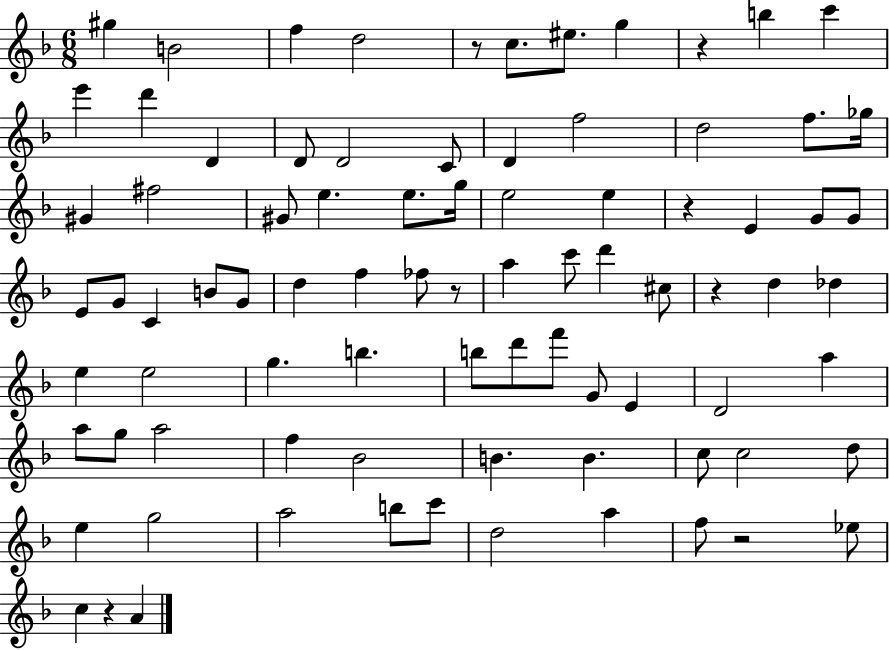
{
  \clef treble
  \numericTimeSignature
  \time 6/8
  \key f \major
  gis''4 b'2 | f''4 d''2 | r8 c''8. eis''8. g''4 | r4 b''4 c'''4 | \break e'''4 d'''4 d'4 | d'8 d'2 c'8 | d'4 f''2 | d''2 f''8. ges''16 | \break gis'4 fis''2 | gis'8 e''4. e''8. g''16 | e''2 e''4 | r4 e'4 g'8 g'8 | \break e'8 g'8 c'4 b'8 g'8 | d''4 f''4 fes''8 r8 | a''4 c'''8 d'''4 cis''8 | r4 d''4 des''4 | \break e''4 e''2 | g''4. b''4. | b''8 d'''8 f'''8 g'8 e'4 | d'2 a''4 | \break a''8 g''8 a''2 | f''4 bes'2 | b'4. b'4. | c''8 c''2 d''8 | \break e''4 g''2 | a''2 b''8 c'''8 | d''2 a''4 | f''8 r2 ees''8 | \break c''4 r4 a'4 | \bar "|."
}